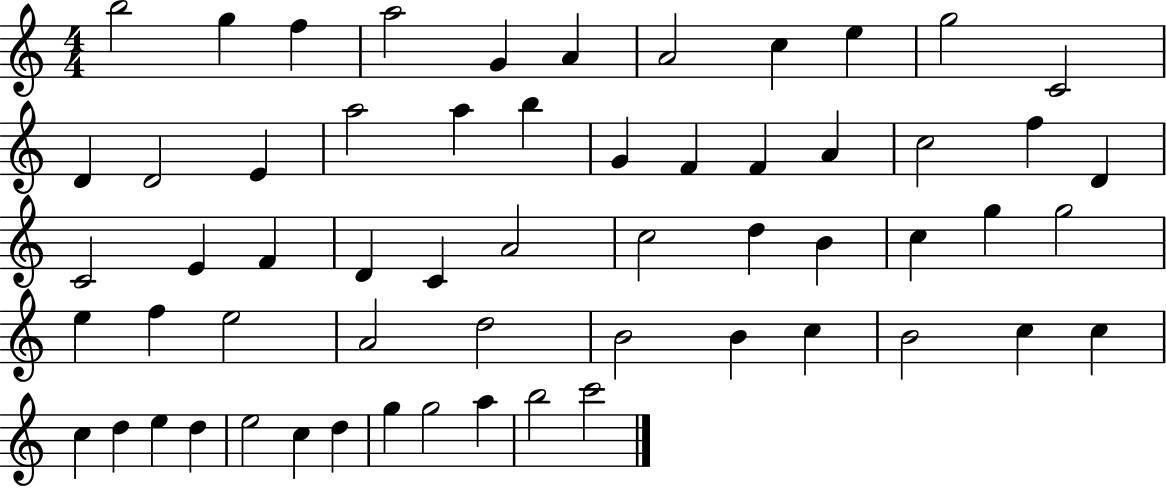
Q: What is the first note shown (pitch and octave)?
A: B5